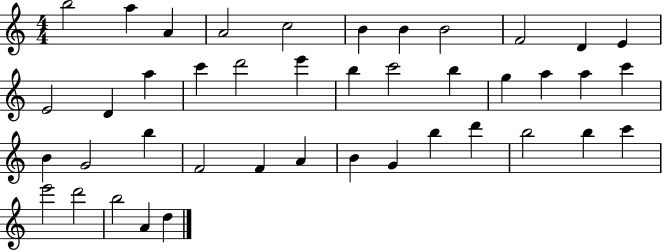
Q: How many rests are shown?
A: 0